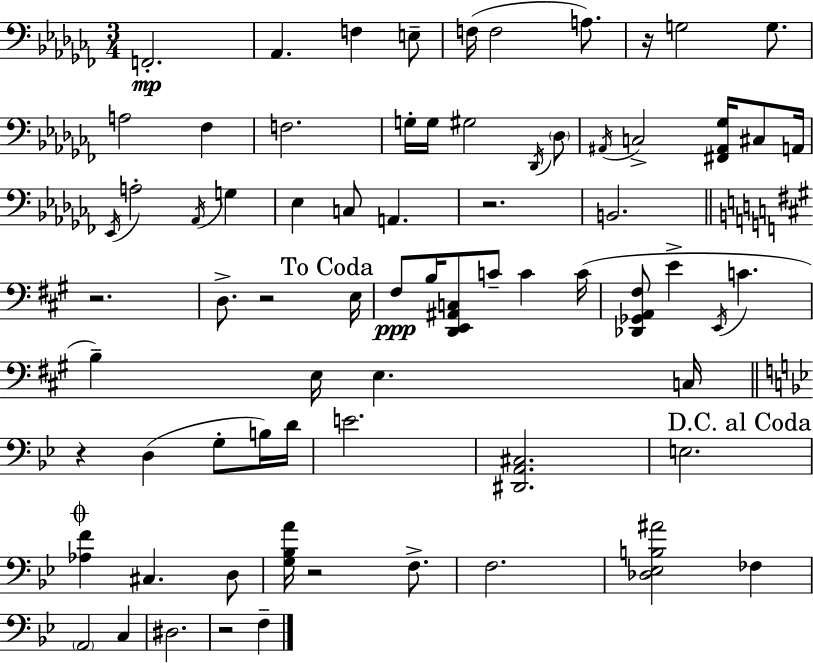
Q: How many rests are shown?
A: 7